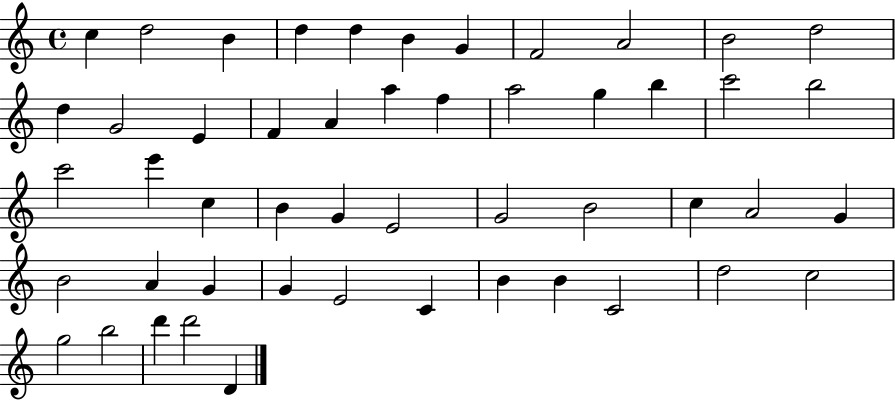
X:1
T:
M:C
L:1/8
K:C
c2 d4 B2 | d2 d2 B2 G2 | F4 A4 | B4 d4 |
d2 G4 E2 | F2 A2 a2 f2 | a4 g2 b2 | c'4 b4 |
c'4 e'2 c2 | B2 G2 E4 | G4 B4 | c2 A4 G2 |
B4 A2 G2 | G2 E4 C2 | B2 B2 C4 | d4 c4 |
g4 b4 | d'2 d'4 D2 |]